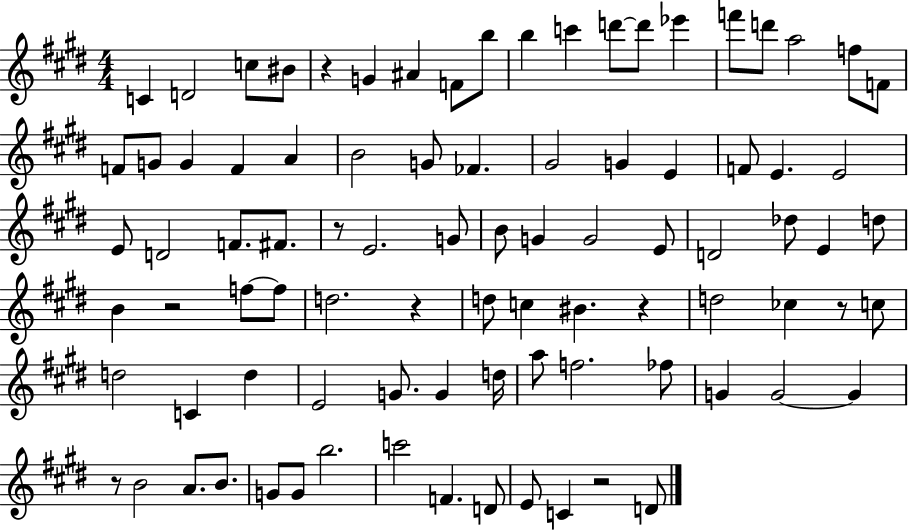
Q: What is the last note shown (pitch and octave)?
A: D4